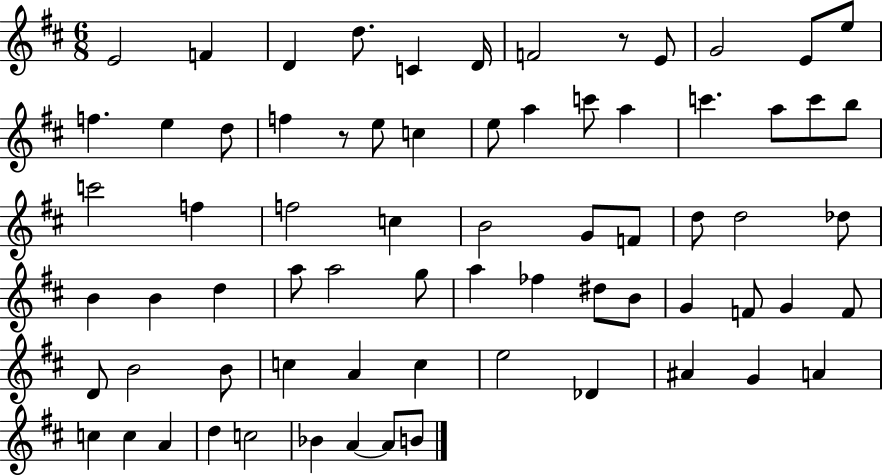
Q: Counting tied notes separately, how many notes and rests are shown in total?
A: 71